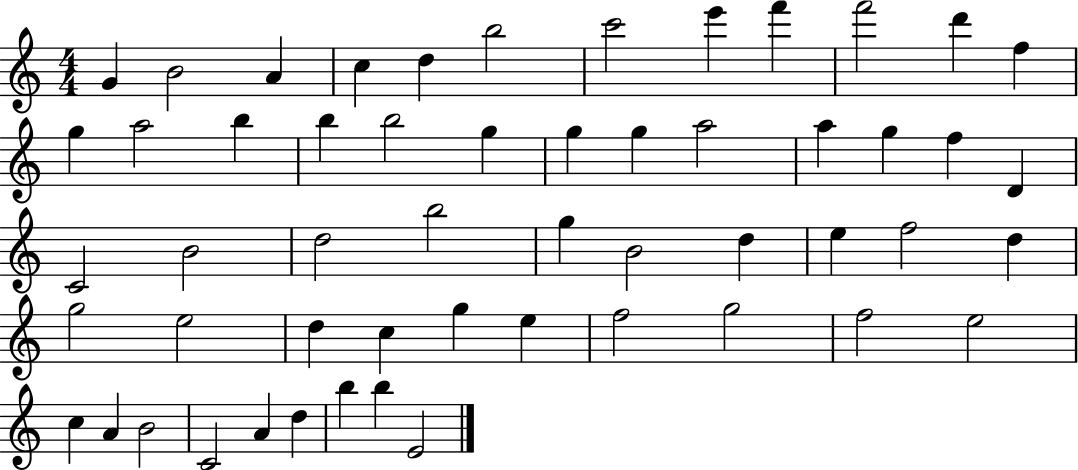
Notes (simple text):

G4/q B4/h A4/q C5/q D5/q B5/h C6/h E6/q F6/q F6/h D6/q F5/q G5/q A5/h B5/q B5/q B5/h G5/q G5/q G5/q A5/h A5/q G5/q F5/q D4/q C4/h B4/h D5/h B5/h G5/q B4/h D5/q E5/q F5/h D5/q G5/h E5/h D5/q C5/q G5/q E5/q F5/h G5/h F5/h E5/h C5/q A4/q B4/h C4/h A4/q D5/q B5/q B5/q E4/h